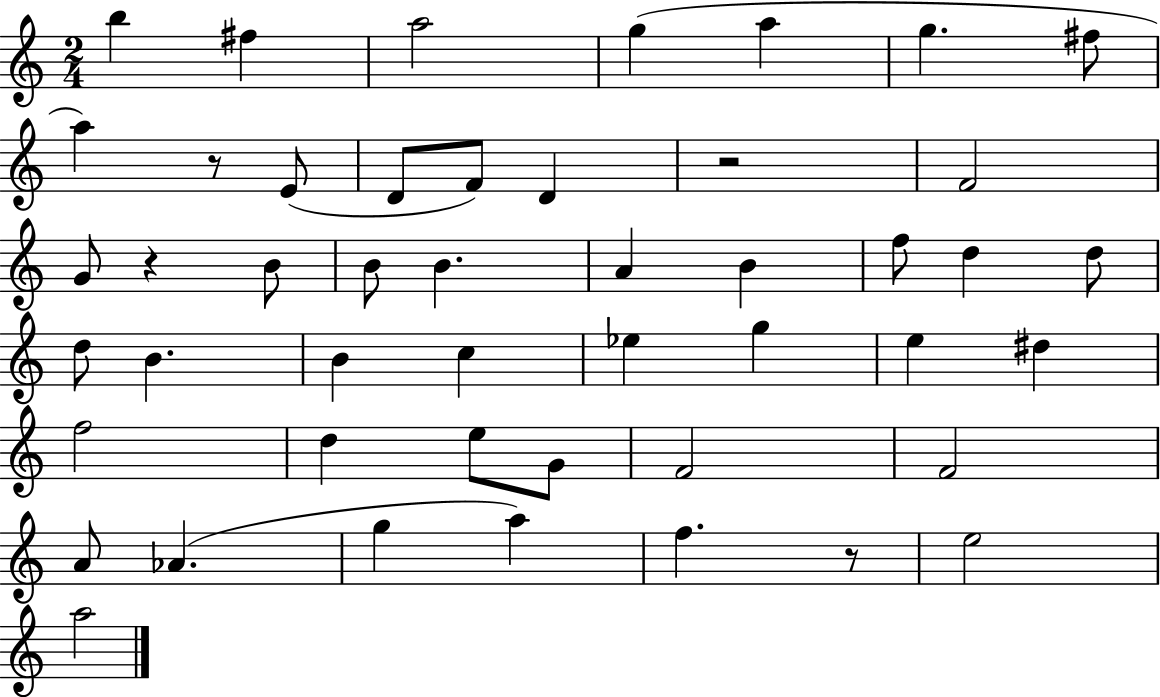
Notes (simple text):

B5/q F#5/q A5/h G5/q A5/q G5/q. F#5/e A5/q R/e E4/e D4/e F4/e D4/q R/h F4/h G4/e R/q B4/e B4/e B4/q. A4/q B4/q F5/e D5/q D5/e D5/e B4/q. B4/q C5/q Eb5/q G5/q E5/q D#5/q F5/h D5/q E5/e G4/e F4/h F4/h A4/e Ab4/q. G5/q A5/q F5/q. R/e E5/h A5/h